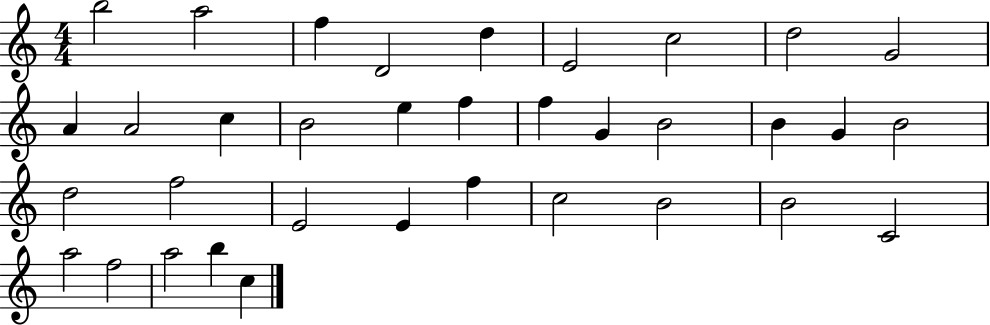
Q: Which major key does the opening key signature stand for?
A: C major